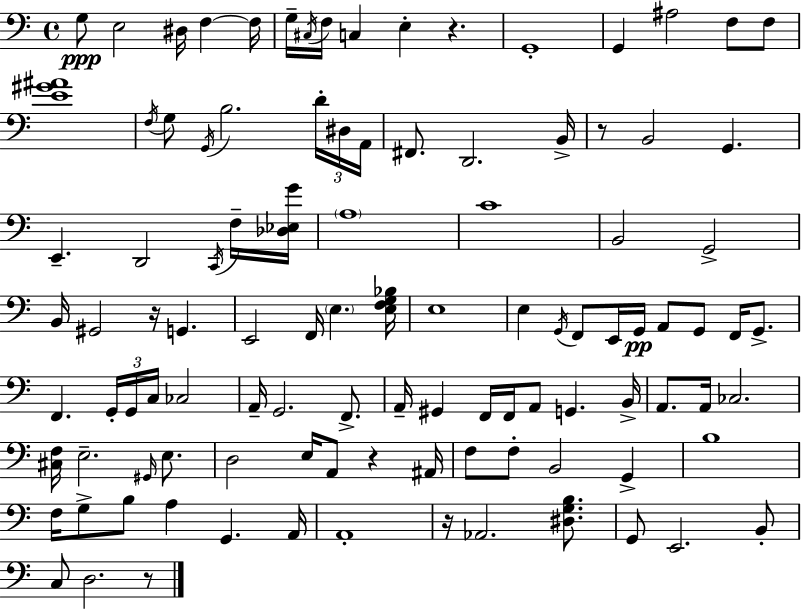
{
  \clef bass
  \time 4/4
  \defaultTimeSignature
  \key a \minor
  g8\ppp e2 dis16 f4~ f16 | g16-- \acciaccatura { cis16 } f16 c4 e4-. r4. | g,1-. | g,4 ais2 f8 f8 | \break <e' gis' ais'>1 | \acciaccatura { f16 } g8 \acciaccatura { g,16 } b2. \tuplet 3/2 { d'16-. dis16 a,16 } | fis,8. d,2. b,16-> | r8 b,2 g,4. | \break e,4.-- d,2 \acciaccatura { c,16 } f16-- <des ees g'>16 | \parenthesize a1 | c'1 | b,2 g,2-> | \break b,16 gis,2 r16 g,4. | e,2 f,16 \parenthesize e4. <e f g bes>16 | e1 | e4 \acciaccatura { g,16 } f,8 e,16 g,16\pp a,8 g,8 f,16 g,8.-> | \break f,4. \tuplet 3/2 { g,16-. g,16 c16 } ces2 | a,16-- g,2. f,8.-> | a,16-- gis,4 f,16 f,16 a,8 g,4. b,16-> | a,8. a,16 ces2. | \break <cis f>16 e2.-- \grace { gis,16 } e8. | d2 e16 a,8 r4 ais,16 | f8 f8-. b,2 g,4-> | b1 | \break f16 g8-> b8 a4 g,4. a,16 | a,1-. | r16 aes,2. <dis g b>8. | g,8 e,2. b,8-. | \break c8 d2. r8 | \bar "|."
}